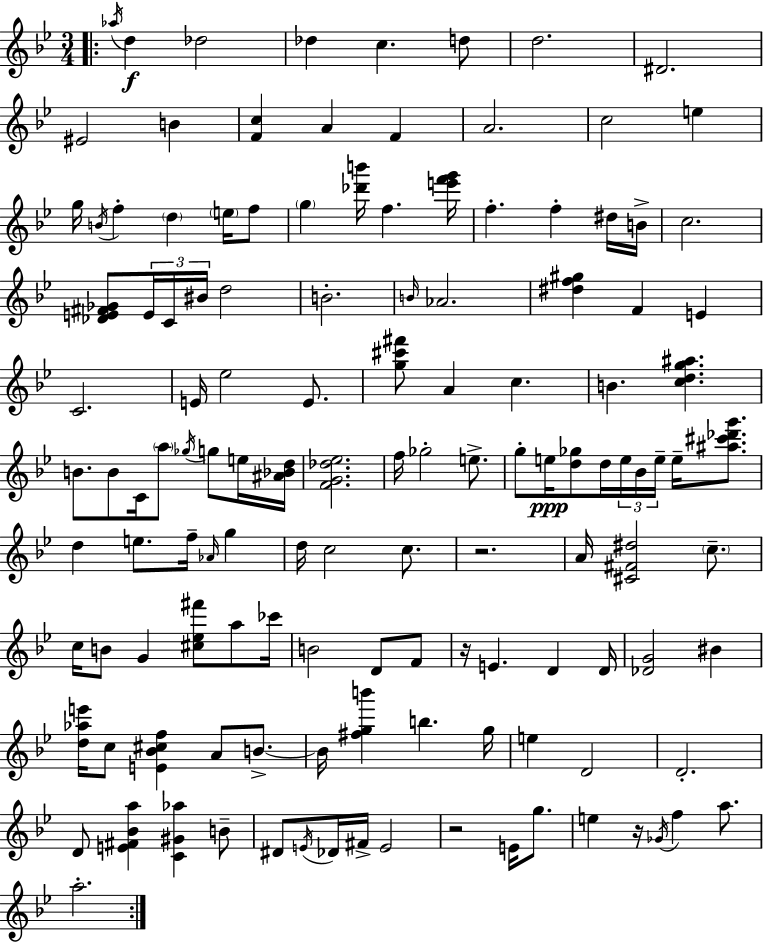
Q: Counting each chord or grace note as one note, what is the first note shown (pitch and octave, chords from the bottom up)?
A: Ab5